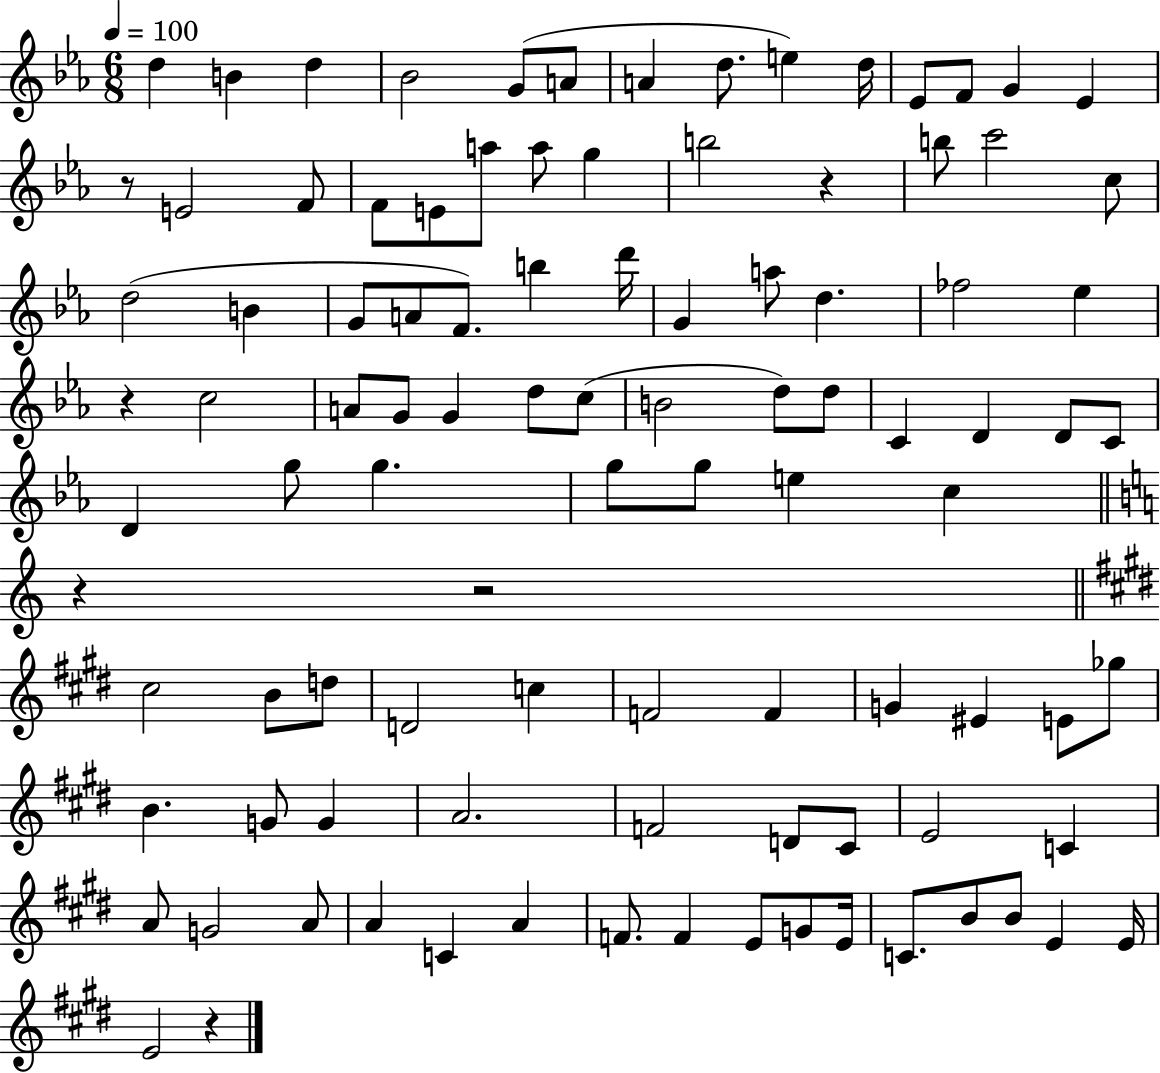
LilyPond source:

{
  \clef treble
  \numericTimeSignature
  \time 6/8
  \key ees \major
  \tempo 4 = 100
  d''4 b'4 d''4 | bes'2 g'8( a'8 | a'4 d''8. e''4) d''16 | ees'8 f'8 g'4 ees'4 | \break r8 e'2 f'8 | f'8 e'8 a''8 a''8 g''4 | b''2 r4 | b''8 c'''2 c''8 | \break d''2( b'4 | g'8 a'8 f'8.) b''4 d'''16 | g'4 a''8 d''4. | fes''2 ees''4 | \break r4 c''2 | a'8 g'8 g'4 d''8 c''8( | b'2 d''8) d''8 | c'4 d'4 d'8 c'8 | \break d'4 g''8 g''4. | g''8 g''8 e''4 c''4 | \bar "||" \break \key c \major r4 r2 | \bar "||" \break \key e \major cis''2 b'8 d''8 | d'2 c''4 | f'2 f'4 | g'4 eis'4 e'8 ges''8 | \break b'4. g'8 g'4 | a'2. | f'2 d'8 cis'8 | e'2 c'4 | \break a'8 g'2 a'8 | a'4 c'4 a'4 | f'8. f'4 e'8 g'8 e'16 | c'8. b'8 b'8 e'4 e'16 | \break e'2 r4 | \bar "|."
}